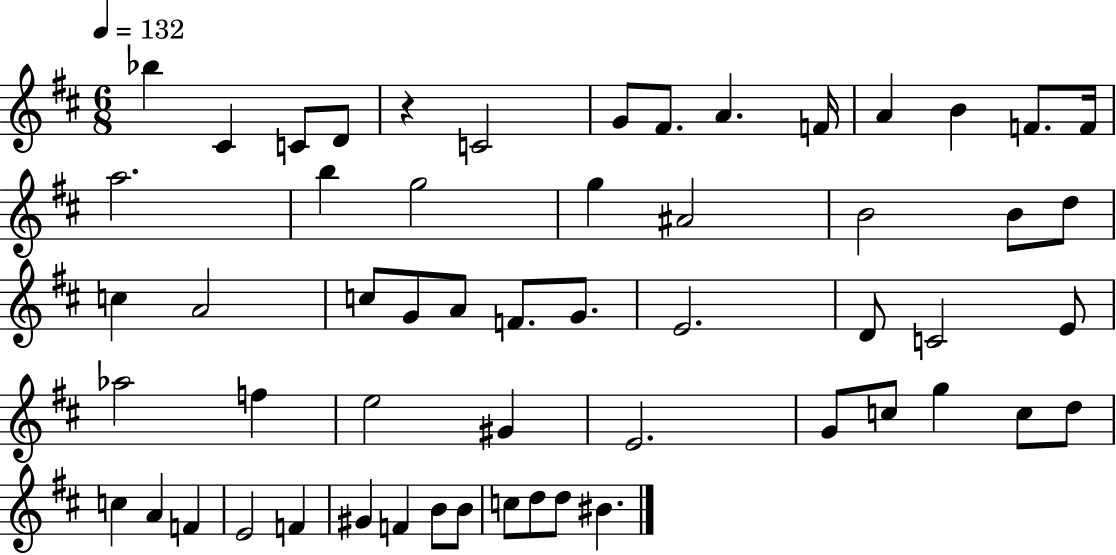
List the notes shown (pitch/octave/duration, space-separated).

Bb5/q C#4/q C4/e D4/e R/q C4/h G4/e F#4/e. A4/q. F4/s A4/q B4/q F4/e. F4/s A5/h. B5/q G5/h G5/q A#4/h B4/h B4/e D5/e C5/q A4/h C5/e G4/e A4/e F4/e. G4/e. E4/h. D4/e C4/h E4/e Ab5/h F5/q E5/h G#4/q E4/h. G4/e C5/e G5/q C5/e D5/e C5/q A4/q F4/q E4/h F4/q G#4/q F4/q B4/e B4/e C5/e D5/e D5/e B#4/q.